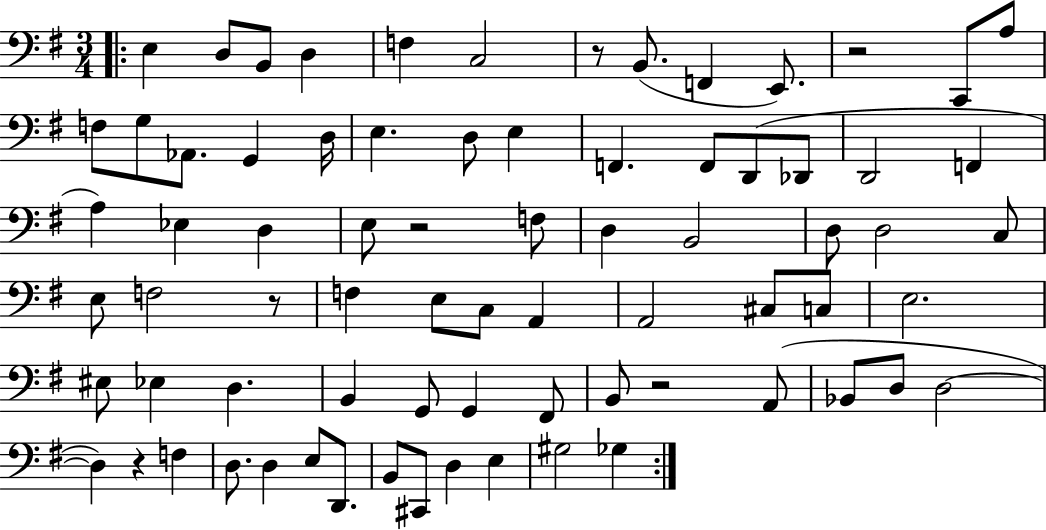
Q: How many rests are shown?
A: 6